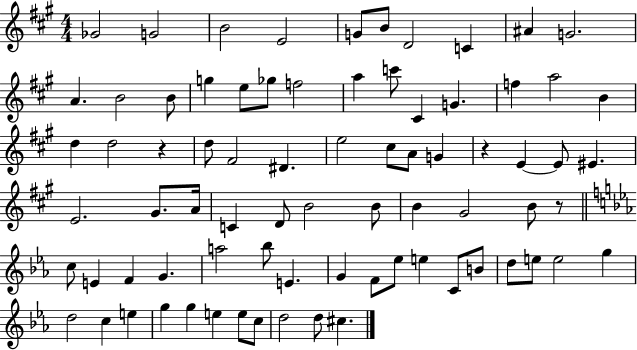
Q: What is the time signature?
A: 4/4